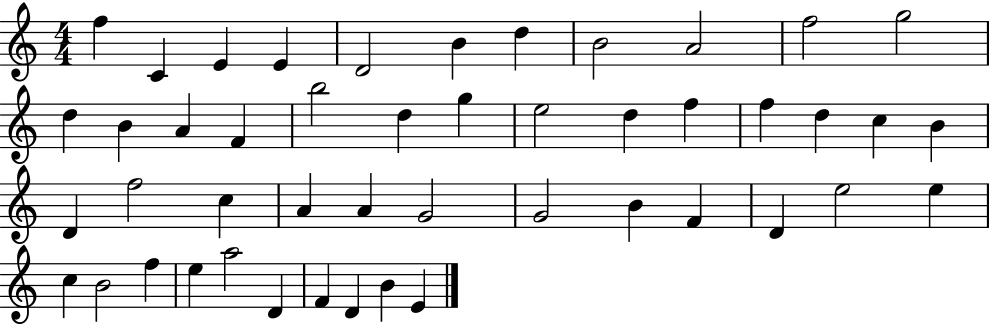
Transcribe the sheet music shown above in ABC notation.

X:1
T:
M:4/4
L:1/8
K:C
f2 C2 E2 E2 | D4 B2 d2 | B4 A4 | f4 g4 |
d2 B2 A2 F2 | b4 d2 g2 | e4 d2 f2 | f2 d2 c2 B2 |
D2 f4 c2 | A2 A2 G4 | G4 B2 F2 | D2 e4 e2 |
c2 B4 f2 | e2 a4 D2 | F2 D2 B2 E2 |]